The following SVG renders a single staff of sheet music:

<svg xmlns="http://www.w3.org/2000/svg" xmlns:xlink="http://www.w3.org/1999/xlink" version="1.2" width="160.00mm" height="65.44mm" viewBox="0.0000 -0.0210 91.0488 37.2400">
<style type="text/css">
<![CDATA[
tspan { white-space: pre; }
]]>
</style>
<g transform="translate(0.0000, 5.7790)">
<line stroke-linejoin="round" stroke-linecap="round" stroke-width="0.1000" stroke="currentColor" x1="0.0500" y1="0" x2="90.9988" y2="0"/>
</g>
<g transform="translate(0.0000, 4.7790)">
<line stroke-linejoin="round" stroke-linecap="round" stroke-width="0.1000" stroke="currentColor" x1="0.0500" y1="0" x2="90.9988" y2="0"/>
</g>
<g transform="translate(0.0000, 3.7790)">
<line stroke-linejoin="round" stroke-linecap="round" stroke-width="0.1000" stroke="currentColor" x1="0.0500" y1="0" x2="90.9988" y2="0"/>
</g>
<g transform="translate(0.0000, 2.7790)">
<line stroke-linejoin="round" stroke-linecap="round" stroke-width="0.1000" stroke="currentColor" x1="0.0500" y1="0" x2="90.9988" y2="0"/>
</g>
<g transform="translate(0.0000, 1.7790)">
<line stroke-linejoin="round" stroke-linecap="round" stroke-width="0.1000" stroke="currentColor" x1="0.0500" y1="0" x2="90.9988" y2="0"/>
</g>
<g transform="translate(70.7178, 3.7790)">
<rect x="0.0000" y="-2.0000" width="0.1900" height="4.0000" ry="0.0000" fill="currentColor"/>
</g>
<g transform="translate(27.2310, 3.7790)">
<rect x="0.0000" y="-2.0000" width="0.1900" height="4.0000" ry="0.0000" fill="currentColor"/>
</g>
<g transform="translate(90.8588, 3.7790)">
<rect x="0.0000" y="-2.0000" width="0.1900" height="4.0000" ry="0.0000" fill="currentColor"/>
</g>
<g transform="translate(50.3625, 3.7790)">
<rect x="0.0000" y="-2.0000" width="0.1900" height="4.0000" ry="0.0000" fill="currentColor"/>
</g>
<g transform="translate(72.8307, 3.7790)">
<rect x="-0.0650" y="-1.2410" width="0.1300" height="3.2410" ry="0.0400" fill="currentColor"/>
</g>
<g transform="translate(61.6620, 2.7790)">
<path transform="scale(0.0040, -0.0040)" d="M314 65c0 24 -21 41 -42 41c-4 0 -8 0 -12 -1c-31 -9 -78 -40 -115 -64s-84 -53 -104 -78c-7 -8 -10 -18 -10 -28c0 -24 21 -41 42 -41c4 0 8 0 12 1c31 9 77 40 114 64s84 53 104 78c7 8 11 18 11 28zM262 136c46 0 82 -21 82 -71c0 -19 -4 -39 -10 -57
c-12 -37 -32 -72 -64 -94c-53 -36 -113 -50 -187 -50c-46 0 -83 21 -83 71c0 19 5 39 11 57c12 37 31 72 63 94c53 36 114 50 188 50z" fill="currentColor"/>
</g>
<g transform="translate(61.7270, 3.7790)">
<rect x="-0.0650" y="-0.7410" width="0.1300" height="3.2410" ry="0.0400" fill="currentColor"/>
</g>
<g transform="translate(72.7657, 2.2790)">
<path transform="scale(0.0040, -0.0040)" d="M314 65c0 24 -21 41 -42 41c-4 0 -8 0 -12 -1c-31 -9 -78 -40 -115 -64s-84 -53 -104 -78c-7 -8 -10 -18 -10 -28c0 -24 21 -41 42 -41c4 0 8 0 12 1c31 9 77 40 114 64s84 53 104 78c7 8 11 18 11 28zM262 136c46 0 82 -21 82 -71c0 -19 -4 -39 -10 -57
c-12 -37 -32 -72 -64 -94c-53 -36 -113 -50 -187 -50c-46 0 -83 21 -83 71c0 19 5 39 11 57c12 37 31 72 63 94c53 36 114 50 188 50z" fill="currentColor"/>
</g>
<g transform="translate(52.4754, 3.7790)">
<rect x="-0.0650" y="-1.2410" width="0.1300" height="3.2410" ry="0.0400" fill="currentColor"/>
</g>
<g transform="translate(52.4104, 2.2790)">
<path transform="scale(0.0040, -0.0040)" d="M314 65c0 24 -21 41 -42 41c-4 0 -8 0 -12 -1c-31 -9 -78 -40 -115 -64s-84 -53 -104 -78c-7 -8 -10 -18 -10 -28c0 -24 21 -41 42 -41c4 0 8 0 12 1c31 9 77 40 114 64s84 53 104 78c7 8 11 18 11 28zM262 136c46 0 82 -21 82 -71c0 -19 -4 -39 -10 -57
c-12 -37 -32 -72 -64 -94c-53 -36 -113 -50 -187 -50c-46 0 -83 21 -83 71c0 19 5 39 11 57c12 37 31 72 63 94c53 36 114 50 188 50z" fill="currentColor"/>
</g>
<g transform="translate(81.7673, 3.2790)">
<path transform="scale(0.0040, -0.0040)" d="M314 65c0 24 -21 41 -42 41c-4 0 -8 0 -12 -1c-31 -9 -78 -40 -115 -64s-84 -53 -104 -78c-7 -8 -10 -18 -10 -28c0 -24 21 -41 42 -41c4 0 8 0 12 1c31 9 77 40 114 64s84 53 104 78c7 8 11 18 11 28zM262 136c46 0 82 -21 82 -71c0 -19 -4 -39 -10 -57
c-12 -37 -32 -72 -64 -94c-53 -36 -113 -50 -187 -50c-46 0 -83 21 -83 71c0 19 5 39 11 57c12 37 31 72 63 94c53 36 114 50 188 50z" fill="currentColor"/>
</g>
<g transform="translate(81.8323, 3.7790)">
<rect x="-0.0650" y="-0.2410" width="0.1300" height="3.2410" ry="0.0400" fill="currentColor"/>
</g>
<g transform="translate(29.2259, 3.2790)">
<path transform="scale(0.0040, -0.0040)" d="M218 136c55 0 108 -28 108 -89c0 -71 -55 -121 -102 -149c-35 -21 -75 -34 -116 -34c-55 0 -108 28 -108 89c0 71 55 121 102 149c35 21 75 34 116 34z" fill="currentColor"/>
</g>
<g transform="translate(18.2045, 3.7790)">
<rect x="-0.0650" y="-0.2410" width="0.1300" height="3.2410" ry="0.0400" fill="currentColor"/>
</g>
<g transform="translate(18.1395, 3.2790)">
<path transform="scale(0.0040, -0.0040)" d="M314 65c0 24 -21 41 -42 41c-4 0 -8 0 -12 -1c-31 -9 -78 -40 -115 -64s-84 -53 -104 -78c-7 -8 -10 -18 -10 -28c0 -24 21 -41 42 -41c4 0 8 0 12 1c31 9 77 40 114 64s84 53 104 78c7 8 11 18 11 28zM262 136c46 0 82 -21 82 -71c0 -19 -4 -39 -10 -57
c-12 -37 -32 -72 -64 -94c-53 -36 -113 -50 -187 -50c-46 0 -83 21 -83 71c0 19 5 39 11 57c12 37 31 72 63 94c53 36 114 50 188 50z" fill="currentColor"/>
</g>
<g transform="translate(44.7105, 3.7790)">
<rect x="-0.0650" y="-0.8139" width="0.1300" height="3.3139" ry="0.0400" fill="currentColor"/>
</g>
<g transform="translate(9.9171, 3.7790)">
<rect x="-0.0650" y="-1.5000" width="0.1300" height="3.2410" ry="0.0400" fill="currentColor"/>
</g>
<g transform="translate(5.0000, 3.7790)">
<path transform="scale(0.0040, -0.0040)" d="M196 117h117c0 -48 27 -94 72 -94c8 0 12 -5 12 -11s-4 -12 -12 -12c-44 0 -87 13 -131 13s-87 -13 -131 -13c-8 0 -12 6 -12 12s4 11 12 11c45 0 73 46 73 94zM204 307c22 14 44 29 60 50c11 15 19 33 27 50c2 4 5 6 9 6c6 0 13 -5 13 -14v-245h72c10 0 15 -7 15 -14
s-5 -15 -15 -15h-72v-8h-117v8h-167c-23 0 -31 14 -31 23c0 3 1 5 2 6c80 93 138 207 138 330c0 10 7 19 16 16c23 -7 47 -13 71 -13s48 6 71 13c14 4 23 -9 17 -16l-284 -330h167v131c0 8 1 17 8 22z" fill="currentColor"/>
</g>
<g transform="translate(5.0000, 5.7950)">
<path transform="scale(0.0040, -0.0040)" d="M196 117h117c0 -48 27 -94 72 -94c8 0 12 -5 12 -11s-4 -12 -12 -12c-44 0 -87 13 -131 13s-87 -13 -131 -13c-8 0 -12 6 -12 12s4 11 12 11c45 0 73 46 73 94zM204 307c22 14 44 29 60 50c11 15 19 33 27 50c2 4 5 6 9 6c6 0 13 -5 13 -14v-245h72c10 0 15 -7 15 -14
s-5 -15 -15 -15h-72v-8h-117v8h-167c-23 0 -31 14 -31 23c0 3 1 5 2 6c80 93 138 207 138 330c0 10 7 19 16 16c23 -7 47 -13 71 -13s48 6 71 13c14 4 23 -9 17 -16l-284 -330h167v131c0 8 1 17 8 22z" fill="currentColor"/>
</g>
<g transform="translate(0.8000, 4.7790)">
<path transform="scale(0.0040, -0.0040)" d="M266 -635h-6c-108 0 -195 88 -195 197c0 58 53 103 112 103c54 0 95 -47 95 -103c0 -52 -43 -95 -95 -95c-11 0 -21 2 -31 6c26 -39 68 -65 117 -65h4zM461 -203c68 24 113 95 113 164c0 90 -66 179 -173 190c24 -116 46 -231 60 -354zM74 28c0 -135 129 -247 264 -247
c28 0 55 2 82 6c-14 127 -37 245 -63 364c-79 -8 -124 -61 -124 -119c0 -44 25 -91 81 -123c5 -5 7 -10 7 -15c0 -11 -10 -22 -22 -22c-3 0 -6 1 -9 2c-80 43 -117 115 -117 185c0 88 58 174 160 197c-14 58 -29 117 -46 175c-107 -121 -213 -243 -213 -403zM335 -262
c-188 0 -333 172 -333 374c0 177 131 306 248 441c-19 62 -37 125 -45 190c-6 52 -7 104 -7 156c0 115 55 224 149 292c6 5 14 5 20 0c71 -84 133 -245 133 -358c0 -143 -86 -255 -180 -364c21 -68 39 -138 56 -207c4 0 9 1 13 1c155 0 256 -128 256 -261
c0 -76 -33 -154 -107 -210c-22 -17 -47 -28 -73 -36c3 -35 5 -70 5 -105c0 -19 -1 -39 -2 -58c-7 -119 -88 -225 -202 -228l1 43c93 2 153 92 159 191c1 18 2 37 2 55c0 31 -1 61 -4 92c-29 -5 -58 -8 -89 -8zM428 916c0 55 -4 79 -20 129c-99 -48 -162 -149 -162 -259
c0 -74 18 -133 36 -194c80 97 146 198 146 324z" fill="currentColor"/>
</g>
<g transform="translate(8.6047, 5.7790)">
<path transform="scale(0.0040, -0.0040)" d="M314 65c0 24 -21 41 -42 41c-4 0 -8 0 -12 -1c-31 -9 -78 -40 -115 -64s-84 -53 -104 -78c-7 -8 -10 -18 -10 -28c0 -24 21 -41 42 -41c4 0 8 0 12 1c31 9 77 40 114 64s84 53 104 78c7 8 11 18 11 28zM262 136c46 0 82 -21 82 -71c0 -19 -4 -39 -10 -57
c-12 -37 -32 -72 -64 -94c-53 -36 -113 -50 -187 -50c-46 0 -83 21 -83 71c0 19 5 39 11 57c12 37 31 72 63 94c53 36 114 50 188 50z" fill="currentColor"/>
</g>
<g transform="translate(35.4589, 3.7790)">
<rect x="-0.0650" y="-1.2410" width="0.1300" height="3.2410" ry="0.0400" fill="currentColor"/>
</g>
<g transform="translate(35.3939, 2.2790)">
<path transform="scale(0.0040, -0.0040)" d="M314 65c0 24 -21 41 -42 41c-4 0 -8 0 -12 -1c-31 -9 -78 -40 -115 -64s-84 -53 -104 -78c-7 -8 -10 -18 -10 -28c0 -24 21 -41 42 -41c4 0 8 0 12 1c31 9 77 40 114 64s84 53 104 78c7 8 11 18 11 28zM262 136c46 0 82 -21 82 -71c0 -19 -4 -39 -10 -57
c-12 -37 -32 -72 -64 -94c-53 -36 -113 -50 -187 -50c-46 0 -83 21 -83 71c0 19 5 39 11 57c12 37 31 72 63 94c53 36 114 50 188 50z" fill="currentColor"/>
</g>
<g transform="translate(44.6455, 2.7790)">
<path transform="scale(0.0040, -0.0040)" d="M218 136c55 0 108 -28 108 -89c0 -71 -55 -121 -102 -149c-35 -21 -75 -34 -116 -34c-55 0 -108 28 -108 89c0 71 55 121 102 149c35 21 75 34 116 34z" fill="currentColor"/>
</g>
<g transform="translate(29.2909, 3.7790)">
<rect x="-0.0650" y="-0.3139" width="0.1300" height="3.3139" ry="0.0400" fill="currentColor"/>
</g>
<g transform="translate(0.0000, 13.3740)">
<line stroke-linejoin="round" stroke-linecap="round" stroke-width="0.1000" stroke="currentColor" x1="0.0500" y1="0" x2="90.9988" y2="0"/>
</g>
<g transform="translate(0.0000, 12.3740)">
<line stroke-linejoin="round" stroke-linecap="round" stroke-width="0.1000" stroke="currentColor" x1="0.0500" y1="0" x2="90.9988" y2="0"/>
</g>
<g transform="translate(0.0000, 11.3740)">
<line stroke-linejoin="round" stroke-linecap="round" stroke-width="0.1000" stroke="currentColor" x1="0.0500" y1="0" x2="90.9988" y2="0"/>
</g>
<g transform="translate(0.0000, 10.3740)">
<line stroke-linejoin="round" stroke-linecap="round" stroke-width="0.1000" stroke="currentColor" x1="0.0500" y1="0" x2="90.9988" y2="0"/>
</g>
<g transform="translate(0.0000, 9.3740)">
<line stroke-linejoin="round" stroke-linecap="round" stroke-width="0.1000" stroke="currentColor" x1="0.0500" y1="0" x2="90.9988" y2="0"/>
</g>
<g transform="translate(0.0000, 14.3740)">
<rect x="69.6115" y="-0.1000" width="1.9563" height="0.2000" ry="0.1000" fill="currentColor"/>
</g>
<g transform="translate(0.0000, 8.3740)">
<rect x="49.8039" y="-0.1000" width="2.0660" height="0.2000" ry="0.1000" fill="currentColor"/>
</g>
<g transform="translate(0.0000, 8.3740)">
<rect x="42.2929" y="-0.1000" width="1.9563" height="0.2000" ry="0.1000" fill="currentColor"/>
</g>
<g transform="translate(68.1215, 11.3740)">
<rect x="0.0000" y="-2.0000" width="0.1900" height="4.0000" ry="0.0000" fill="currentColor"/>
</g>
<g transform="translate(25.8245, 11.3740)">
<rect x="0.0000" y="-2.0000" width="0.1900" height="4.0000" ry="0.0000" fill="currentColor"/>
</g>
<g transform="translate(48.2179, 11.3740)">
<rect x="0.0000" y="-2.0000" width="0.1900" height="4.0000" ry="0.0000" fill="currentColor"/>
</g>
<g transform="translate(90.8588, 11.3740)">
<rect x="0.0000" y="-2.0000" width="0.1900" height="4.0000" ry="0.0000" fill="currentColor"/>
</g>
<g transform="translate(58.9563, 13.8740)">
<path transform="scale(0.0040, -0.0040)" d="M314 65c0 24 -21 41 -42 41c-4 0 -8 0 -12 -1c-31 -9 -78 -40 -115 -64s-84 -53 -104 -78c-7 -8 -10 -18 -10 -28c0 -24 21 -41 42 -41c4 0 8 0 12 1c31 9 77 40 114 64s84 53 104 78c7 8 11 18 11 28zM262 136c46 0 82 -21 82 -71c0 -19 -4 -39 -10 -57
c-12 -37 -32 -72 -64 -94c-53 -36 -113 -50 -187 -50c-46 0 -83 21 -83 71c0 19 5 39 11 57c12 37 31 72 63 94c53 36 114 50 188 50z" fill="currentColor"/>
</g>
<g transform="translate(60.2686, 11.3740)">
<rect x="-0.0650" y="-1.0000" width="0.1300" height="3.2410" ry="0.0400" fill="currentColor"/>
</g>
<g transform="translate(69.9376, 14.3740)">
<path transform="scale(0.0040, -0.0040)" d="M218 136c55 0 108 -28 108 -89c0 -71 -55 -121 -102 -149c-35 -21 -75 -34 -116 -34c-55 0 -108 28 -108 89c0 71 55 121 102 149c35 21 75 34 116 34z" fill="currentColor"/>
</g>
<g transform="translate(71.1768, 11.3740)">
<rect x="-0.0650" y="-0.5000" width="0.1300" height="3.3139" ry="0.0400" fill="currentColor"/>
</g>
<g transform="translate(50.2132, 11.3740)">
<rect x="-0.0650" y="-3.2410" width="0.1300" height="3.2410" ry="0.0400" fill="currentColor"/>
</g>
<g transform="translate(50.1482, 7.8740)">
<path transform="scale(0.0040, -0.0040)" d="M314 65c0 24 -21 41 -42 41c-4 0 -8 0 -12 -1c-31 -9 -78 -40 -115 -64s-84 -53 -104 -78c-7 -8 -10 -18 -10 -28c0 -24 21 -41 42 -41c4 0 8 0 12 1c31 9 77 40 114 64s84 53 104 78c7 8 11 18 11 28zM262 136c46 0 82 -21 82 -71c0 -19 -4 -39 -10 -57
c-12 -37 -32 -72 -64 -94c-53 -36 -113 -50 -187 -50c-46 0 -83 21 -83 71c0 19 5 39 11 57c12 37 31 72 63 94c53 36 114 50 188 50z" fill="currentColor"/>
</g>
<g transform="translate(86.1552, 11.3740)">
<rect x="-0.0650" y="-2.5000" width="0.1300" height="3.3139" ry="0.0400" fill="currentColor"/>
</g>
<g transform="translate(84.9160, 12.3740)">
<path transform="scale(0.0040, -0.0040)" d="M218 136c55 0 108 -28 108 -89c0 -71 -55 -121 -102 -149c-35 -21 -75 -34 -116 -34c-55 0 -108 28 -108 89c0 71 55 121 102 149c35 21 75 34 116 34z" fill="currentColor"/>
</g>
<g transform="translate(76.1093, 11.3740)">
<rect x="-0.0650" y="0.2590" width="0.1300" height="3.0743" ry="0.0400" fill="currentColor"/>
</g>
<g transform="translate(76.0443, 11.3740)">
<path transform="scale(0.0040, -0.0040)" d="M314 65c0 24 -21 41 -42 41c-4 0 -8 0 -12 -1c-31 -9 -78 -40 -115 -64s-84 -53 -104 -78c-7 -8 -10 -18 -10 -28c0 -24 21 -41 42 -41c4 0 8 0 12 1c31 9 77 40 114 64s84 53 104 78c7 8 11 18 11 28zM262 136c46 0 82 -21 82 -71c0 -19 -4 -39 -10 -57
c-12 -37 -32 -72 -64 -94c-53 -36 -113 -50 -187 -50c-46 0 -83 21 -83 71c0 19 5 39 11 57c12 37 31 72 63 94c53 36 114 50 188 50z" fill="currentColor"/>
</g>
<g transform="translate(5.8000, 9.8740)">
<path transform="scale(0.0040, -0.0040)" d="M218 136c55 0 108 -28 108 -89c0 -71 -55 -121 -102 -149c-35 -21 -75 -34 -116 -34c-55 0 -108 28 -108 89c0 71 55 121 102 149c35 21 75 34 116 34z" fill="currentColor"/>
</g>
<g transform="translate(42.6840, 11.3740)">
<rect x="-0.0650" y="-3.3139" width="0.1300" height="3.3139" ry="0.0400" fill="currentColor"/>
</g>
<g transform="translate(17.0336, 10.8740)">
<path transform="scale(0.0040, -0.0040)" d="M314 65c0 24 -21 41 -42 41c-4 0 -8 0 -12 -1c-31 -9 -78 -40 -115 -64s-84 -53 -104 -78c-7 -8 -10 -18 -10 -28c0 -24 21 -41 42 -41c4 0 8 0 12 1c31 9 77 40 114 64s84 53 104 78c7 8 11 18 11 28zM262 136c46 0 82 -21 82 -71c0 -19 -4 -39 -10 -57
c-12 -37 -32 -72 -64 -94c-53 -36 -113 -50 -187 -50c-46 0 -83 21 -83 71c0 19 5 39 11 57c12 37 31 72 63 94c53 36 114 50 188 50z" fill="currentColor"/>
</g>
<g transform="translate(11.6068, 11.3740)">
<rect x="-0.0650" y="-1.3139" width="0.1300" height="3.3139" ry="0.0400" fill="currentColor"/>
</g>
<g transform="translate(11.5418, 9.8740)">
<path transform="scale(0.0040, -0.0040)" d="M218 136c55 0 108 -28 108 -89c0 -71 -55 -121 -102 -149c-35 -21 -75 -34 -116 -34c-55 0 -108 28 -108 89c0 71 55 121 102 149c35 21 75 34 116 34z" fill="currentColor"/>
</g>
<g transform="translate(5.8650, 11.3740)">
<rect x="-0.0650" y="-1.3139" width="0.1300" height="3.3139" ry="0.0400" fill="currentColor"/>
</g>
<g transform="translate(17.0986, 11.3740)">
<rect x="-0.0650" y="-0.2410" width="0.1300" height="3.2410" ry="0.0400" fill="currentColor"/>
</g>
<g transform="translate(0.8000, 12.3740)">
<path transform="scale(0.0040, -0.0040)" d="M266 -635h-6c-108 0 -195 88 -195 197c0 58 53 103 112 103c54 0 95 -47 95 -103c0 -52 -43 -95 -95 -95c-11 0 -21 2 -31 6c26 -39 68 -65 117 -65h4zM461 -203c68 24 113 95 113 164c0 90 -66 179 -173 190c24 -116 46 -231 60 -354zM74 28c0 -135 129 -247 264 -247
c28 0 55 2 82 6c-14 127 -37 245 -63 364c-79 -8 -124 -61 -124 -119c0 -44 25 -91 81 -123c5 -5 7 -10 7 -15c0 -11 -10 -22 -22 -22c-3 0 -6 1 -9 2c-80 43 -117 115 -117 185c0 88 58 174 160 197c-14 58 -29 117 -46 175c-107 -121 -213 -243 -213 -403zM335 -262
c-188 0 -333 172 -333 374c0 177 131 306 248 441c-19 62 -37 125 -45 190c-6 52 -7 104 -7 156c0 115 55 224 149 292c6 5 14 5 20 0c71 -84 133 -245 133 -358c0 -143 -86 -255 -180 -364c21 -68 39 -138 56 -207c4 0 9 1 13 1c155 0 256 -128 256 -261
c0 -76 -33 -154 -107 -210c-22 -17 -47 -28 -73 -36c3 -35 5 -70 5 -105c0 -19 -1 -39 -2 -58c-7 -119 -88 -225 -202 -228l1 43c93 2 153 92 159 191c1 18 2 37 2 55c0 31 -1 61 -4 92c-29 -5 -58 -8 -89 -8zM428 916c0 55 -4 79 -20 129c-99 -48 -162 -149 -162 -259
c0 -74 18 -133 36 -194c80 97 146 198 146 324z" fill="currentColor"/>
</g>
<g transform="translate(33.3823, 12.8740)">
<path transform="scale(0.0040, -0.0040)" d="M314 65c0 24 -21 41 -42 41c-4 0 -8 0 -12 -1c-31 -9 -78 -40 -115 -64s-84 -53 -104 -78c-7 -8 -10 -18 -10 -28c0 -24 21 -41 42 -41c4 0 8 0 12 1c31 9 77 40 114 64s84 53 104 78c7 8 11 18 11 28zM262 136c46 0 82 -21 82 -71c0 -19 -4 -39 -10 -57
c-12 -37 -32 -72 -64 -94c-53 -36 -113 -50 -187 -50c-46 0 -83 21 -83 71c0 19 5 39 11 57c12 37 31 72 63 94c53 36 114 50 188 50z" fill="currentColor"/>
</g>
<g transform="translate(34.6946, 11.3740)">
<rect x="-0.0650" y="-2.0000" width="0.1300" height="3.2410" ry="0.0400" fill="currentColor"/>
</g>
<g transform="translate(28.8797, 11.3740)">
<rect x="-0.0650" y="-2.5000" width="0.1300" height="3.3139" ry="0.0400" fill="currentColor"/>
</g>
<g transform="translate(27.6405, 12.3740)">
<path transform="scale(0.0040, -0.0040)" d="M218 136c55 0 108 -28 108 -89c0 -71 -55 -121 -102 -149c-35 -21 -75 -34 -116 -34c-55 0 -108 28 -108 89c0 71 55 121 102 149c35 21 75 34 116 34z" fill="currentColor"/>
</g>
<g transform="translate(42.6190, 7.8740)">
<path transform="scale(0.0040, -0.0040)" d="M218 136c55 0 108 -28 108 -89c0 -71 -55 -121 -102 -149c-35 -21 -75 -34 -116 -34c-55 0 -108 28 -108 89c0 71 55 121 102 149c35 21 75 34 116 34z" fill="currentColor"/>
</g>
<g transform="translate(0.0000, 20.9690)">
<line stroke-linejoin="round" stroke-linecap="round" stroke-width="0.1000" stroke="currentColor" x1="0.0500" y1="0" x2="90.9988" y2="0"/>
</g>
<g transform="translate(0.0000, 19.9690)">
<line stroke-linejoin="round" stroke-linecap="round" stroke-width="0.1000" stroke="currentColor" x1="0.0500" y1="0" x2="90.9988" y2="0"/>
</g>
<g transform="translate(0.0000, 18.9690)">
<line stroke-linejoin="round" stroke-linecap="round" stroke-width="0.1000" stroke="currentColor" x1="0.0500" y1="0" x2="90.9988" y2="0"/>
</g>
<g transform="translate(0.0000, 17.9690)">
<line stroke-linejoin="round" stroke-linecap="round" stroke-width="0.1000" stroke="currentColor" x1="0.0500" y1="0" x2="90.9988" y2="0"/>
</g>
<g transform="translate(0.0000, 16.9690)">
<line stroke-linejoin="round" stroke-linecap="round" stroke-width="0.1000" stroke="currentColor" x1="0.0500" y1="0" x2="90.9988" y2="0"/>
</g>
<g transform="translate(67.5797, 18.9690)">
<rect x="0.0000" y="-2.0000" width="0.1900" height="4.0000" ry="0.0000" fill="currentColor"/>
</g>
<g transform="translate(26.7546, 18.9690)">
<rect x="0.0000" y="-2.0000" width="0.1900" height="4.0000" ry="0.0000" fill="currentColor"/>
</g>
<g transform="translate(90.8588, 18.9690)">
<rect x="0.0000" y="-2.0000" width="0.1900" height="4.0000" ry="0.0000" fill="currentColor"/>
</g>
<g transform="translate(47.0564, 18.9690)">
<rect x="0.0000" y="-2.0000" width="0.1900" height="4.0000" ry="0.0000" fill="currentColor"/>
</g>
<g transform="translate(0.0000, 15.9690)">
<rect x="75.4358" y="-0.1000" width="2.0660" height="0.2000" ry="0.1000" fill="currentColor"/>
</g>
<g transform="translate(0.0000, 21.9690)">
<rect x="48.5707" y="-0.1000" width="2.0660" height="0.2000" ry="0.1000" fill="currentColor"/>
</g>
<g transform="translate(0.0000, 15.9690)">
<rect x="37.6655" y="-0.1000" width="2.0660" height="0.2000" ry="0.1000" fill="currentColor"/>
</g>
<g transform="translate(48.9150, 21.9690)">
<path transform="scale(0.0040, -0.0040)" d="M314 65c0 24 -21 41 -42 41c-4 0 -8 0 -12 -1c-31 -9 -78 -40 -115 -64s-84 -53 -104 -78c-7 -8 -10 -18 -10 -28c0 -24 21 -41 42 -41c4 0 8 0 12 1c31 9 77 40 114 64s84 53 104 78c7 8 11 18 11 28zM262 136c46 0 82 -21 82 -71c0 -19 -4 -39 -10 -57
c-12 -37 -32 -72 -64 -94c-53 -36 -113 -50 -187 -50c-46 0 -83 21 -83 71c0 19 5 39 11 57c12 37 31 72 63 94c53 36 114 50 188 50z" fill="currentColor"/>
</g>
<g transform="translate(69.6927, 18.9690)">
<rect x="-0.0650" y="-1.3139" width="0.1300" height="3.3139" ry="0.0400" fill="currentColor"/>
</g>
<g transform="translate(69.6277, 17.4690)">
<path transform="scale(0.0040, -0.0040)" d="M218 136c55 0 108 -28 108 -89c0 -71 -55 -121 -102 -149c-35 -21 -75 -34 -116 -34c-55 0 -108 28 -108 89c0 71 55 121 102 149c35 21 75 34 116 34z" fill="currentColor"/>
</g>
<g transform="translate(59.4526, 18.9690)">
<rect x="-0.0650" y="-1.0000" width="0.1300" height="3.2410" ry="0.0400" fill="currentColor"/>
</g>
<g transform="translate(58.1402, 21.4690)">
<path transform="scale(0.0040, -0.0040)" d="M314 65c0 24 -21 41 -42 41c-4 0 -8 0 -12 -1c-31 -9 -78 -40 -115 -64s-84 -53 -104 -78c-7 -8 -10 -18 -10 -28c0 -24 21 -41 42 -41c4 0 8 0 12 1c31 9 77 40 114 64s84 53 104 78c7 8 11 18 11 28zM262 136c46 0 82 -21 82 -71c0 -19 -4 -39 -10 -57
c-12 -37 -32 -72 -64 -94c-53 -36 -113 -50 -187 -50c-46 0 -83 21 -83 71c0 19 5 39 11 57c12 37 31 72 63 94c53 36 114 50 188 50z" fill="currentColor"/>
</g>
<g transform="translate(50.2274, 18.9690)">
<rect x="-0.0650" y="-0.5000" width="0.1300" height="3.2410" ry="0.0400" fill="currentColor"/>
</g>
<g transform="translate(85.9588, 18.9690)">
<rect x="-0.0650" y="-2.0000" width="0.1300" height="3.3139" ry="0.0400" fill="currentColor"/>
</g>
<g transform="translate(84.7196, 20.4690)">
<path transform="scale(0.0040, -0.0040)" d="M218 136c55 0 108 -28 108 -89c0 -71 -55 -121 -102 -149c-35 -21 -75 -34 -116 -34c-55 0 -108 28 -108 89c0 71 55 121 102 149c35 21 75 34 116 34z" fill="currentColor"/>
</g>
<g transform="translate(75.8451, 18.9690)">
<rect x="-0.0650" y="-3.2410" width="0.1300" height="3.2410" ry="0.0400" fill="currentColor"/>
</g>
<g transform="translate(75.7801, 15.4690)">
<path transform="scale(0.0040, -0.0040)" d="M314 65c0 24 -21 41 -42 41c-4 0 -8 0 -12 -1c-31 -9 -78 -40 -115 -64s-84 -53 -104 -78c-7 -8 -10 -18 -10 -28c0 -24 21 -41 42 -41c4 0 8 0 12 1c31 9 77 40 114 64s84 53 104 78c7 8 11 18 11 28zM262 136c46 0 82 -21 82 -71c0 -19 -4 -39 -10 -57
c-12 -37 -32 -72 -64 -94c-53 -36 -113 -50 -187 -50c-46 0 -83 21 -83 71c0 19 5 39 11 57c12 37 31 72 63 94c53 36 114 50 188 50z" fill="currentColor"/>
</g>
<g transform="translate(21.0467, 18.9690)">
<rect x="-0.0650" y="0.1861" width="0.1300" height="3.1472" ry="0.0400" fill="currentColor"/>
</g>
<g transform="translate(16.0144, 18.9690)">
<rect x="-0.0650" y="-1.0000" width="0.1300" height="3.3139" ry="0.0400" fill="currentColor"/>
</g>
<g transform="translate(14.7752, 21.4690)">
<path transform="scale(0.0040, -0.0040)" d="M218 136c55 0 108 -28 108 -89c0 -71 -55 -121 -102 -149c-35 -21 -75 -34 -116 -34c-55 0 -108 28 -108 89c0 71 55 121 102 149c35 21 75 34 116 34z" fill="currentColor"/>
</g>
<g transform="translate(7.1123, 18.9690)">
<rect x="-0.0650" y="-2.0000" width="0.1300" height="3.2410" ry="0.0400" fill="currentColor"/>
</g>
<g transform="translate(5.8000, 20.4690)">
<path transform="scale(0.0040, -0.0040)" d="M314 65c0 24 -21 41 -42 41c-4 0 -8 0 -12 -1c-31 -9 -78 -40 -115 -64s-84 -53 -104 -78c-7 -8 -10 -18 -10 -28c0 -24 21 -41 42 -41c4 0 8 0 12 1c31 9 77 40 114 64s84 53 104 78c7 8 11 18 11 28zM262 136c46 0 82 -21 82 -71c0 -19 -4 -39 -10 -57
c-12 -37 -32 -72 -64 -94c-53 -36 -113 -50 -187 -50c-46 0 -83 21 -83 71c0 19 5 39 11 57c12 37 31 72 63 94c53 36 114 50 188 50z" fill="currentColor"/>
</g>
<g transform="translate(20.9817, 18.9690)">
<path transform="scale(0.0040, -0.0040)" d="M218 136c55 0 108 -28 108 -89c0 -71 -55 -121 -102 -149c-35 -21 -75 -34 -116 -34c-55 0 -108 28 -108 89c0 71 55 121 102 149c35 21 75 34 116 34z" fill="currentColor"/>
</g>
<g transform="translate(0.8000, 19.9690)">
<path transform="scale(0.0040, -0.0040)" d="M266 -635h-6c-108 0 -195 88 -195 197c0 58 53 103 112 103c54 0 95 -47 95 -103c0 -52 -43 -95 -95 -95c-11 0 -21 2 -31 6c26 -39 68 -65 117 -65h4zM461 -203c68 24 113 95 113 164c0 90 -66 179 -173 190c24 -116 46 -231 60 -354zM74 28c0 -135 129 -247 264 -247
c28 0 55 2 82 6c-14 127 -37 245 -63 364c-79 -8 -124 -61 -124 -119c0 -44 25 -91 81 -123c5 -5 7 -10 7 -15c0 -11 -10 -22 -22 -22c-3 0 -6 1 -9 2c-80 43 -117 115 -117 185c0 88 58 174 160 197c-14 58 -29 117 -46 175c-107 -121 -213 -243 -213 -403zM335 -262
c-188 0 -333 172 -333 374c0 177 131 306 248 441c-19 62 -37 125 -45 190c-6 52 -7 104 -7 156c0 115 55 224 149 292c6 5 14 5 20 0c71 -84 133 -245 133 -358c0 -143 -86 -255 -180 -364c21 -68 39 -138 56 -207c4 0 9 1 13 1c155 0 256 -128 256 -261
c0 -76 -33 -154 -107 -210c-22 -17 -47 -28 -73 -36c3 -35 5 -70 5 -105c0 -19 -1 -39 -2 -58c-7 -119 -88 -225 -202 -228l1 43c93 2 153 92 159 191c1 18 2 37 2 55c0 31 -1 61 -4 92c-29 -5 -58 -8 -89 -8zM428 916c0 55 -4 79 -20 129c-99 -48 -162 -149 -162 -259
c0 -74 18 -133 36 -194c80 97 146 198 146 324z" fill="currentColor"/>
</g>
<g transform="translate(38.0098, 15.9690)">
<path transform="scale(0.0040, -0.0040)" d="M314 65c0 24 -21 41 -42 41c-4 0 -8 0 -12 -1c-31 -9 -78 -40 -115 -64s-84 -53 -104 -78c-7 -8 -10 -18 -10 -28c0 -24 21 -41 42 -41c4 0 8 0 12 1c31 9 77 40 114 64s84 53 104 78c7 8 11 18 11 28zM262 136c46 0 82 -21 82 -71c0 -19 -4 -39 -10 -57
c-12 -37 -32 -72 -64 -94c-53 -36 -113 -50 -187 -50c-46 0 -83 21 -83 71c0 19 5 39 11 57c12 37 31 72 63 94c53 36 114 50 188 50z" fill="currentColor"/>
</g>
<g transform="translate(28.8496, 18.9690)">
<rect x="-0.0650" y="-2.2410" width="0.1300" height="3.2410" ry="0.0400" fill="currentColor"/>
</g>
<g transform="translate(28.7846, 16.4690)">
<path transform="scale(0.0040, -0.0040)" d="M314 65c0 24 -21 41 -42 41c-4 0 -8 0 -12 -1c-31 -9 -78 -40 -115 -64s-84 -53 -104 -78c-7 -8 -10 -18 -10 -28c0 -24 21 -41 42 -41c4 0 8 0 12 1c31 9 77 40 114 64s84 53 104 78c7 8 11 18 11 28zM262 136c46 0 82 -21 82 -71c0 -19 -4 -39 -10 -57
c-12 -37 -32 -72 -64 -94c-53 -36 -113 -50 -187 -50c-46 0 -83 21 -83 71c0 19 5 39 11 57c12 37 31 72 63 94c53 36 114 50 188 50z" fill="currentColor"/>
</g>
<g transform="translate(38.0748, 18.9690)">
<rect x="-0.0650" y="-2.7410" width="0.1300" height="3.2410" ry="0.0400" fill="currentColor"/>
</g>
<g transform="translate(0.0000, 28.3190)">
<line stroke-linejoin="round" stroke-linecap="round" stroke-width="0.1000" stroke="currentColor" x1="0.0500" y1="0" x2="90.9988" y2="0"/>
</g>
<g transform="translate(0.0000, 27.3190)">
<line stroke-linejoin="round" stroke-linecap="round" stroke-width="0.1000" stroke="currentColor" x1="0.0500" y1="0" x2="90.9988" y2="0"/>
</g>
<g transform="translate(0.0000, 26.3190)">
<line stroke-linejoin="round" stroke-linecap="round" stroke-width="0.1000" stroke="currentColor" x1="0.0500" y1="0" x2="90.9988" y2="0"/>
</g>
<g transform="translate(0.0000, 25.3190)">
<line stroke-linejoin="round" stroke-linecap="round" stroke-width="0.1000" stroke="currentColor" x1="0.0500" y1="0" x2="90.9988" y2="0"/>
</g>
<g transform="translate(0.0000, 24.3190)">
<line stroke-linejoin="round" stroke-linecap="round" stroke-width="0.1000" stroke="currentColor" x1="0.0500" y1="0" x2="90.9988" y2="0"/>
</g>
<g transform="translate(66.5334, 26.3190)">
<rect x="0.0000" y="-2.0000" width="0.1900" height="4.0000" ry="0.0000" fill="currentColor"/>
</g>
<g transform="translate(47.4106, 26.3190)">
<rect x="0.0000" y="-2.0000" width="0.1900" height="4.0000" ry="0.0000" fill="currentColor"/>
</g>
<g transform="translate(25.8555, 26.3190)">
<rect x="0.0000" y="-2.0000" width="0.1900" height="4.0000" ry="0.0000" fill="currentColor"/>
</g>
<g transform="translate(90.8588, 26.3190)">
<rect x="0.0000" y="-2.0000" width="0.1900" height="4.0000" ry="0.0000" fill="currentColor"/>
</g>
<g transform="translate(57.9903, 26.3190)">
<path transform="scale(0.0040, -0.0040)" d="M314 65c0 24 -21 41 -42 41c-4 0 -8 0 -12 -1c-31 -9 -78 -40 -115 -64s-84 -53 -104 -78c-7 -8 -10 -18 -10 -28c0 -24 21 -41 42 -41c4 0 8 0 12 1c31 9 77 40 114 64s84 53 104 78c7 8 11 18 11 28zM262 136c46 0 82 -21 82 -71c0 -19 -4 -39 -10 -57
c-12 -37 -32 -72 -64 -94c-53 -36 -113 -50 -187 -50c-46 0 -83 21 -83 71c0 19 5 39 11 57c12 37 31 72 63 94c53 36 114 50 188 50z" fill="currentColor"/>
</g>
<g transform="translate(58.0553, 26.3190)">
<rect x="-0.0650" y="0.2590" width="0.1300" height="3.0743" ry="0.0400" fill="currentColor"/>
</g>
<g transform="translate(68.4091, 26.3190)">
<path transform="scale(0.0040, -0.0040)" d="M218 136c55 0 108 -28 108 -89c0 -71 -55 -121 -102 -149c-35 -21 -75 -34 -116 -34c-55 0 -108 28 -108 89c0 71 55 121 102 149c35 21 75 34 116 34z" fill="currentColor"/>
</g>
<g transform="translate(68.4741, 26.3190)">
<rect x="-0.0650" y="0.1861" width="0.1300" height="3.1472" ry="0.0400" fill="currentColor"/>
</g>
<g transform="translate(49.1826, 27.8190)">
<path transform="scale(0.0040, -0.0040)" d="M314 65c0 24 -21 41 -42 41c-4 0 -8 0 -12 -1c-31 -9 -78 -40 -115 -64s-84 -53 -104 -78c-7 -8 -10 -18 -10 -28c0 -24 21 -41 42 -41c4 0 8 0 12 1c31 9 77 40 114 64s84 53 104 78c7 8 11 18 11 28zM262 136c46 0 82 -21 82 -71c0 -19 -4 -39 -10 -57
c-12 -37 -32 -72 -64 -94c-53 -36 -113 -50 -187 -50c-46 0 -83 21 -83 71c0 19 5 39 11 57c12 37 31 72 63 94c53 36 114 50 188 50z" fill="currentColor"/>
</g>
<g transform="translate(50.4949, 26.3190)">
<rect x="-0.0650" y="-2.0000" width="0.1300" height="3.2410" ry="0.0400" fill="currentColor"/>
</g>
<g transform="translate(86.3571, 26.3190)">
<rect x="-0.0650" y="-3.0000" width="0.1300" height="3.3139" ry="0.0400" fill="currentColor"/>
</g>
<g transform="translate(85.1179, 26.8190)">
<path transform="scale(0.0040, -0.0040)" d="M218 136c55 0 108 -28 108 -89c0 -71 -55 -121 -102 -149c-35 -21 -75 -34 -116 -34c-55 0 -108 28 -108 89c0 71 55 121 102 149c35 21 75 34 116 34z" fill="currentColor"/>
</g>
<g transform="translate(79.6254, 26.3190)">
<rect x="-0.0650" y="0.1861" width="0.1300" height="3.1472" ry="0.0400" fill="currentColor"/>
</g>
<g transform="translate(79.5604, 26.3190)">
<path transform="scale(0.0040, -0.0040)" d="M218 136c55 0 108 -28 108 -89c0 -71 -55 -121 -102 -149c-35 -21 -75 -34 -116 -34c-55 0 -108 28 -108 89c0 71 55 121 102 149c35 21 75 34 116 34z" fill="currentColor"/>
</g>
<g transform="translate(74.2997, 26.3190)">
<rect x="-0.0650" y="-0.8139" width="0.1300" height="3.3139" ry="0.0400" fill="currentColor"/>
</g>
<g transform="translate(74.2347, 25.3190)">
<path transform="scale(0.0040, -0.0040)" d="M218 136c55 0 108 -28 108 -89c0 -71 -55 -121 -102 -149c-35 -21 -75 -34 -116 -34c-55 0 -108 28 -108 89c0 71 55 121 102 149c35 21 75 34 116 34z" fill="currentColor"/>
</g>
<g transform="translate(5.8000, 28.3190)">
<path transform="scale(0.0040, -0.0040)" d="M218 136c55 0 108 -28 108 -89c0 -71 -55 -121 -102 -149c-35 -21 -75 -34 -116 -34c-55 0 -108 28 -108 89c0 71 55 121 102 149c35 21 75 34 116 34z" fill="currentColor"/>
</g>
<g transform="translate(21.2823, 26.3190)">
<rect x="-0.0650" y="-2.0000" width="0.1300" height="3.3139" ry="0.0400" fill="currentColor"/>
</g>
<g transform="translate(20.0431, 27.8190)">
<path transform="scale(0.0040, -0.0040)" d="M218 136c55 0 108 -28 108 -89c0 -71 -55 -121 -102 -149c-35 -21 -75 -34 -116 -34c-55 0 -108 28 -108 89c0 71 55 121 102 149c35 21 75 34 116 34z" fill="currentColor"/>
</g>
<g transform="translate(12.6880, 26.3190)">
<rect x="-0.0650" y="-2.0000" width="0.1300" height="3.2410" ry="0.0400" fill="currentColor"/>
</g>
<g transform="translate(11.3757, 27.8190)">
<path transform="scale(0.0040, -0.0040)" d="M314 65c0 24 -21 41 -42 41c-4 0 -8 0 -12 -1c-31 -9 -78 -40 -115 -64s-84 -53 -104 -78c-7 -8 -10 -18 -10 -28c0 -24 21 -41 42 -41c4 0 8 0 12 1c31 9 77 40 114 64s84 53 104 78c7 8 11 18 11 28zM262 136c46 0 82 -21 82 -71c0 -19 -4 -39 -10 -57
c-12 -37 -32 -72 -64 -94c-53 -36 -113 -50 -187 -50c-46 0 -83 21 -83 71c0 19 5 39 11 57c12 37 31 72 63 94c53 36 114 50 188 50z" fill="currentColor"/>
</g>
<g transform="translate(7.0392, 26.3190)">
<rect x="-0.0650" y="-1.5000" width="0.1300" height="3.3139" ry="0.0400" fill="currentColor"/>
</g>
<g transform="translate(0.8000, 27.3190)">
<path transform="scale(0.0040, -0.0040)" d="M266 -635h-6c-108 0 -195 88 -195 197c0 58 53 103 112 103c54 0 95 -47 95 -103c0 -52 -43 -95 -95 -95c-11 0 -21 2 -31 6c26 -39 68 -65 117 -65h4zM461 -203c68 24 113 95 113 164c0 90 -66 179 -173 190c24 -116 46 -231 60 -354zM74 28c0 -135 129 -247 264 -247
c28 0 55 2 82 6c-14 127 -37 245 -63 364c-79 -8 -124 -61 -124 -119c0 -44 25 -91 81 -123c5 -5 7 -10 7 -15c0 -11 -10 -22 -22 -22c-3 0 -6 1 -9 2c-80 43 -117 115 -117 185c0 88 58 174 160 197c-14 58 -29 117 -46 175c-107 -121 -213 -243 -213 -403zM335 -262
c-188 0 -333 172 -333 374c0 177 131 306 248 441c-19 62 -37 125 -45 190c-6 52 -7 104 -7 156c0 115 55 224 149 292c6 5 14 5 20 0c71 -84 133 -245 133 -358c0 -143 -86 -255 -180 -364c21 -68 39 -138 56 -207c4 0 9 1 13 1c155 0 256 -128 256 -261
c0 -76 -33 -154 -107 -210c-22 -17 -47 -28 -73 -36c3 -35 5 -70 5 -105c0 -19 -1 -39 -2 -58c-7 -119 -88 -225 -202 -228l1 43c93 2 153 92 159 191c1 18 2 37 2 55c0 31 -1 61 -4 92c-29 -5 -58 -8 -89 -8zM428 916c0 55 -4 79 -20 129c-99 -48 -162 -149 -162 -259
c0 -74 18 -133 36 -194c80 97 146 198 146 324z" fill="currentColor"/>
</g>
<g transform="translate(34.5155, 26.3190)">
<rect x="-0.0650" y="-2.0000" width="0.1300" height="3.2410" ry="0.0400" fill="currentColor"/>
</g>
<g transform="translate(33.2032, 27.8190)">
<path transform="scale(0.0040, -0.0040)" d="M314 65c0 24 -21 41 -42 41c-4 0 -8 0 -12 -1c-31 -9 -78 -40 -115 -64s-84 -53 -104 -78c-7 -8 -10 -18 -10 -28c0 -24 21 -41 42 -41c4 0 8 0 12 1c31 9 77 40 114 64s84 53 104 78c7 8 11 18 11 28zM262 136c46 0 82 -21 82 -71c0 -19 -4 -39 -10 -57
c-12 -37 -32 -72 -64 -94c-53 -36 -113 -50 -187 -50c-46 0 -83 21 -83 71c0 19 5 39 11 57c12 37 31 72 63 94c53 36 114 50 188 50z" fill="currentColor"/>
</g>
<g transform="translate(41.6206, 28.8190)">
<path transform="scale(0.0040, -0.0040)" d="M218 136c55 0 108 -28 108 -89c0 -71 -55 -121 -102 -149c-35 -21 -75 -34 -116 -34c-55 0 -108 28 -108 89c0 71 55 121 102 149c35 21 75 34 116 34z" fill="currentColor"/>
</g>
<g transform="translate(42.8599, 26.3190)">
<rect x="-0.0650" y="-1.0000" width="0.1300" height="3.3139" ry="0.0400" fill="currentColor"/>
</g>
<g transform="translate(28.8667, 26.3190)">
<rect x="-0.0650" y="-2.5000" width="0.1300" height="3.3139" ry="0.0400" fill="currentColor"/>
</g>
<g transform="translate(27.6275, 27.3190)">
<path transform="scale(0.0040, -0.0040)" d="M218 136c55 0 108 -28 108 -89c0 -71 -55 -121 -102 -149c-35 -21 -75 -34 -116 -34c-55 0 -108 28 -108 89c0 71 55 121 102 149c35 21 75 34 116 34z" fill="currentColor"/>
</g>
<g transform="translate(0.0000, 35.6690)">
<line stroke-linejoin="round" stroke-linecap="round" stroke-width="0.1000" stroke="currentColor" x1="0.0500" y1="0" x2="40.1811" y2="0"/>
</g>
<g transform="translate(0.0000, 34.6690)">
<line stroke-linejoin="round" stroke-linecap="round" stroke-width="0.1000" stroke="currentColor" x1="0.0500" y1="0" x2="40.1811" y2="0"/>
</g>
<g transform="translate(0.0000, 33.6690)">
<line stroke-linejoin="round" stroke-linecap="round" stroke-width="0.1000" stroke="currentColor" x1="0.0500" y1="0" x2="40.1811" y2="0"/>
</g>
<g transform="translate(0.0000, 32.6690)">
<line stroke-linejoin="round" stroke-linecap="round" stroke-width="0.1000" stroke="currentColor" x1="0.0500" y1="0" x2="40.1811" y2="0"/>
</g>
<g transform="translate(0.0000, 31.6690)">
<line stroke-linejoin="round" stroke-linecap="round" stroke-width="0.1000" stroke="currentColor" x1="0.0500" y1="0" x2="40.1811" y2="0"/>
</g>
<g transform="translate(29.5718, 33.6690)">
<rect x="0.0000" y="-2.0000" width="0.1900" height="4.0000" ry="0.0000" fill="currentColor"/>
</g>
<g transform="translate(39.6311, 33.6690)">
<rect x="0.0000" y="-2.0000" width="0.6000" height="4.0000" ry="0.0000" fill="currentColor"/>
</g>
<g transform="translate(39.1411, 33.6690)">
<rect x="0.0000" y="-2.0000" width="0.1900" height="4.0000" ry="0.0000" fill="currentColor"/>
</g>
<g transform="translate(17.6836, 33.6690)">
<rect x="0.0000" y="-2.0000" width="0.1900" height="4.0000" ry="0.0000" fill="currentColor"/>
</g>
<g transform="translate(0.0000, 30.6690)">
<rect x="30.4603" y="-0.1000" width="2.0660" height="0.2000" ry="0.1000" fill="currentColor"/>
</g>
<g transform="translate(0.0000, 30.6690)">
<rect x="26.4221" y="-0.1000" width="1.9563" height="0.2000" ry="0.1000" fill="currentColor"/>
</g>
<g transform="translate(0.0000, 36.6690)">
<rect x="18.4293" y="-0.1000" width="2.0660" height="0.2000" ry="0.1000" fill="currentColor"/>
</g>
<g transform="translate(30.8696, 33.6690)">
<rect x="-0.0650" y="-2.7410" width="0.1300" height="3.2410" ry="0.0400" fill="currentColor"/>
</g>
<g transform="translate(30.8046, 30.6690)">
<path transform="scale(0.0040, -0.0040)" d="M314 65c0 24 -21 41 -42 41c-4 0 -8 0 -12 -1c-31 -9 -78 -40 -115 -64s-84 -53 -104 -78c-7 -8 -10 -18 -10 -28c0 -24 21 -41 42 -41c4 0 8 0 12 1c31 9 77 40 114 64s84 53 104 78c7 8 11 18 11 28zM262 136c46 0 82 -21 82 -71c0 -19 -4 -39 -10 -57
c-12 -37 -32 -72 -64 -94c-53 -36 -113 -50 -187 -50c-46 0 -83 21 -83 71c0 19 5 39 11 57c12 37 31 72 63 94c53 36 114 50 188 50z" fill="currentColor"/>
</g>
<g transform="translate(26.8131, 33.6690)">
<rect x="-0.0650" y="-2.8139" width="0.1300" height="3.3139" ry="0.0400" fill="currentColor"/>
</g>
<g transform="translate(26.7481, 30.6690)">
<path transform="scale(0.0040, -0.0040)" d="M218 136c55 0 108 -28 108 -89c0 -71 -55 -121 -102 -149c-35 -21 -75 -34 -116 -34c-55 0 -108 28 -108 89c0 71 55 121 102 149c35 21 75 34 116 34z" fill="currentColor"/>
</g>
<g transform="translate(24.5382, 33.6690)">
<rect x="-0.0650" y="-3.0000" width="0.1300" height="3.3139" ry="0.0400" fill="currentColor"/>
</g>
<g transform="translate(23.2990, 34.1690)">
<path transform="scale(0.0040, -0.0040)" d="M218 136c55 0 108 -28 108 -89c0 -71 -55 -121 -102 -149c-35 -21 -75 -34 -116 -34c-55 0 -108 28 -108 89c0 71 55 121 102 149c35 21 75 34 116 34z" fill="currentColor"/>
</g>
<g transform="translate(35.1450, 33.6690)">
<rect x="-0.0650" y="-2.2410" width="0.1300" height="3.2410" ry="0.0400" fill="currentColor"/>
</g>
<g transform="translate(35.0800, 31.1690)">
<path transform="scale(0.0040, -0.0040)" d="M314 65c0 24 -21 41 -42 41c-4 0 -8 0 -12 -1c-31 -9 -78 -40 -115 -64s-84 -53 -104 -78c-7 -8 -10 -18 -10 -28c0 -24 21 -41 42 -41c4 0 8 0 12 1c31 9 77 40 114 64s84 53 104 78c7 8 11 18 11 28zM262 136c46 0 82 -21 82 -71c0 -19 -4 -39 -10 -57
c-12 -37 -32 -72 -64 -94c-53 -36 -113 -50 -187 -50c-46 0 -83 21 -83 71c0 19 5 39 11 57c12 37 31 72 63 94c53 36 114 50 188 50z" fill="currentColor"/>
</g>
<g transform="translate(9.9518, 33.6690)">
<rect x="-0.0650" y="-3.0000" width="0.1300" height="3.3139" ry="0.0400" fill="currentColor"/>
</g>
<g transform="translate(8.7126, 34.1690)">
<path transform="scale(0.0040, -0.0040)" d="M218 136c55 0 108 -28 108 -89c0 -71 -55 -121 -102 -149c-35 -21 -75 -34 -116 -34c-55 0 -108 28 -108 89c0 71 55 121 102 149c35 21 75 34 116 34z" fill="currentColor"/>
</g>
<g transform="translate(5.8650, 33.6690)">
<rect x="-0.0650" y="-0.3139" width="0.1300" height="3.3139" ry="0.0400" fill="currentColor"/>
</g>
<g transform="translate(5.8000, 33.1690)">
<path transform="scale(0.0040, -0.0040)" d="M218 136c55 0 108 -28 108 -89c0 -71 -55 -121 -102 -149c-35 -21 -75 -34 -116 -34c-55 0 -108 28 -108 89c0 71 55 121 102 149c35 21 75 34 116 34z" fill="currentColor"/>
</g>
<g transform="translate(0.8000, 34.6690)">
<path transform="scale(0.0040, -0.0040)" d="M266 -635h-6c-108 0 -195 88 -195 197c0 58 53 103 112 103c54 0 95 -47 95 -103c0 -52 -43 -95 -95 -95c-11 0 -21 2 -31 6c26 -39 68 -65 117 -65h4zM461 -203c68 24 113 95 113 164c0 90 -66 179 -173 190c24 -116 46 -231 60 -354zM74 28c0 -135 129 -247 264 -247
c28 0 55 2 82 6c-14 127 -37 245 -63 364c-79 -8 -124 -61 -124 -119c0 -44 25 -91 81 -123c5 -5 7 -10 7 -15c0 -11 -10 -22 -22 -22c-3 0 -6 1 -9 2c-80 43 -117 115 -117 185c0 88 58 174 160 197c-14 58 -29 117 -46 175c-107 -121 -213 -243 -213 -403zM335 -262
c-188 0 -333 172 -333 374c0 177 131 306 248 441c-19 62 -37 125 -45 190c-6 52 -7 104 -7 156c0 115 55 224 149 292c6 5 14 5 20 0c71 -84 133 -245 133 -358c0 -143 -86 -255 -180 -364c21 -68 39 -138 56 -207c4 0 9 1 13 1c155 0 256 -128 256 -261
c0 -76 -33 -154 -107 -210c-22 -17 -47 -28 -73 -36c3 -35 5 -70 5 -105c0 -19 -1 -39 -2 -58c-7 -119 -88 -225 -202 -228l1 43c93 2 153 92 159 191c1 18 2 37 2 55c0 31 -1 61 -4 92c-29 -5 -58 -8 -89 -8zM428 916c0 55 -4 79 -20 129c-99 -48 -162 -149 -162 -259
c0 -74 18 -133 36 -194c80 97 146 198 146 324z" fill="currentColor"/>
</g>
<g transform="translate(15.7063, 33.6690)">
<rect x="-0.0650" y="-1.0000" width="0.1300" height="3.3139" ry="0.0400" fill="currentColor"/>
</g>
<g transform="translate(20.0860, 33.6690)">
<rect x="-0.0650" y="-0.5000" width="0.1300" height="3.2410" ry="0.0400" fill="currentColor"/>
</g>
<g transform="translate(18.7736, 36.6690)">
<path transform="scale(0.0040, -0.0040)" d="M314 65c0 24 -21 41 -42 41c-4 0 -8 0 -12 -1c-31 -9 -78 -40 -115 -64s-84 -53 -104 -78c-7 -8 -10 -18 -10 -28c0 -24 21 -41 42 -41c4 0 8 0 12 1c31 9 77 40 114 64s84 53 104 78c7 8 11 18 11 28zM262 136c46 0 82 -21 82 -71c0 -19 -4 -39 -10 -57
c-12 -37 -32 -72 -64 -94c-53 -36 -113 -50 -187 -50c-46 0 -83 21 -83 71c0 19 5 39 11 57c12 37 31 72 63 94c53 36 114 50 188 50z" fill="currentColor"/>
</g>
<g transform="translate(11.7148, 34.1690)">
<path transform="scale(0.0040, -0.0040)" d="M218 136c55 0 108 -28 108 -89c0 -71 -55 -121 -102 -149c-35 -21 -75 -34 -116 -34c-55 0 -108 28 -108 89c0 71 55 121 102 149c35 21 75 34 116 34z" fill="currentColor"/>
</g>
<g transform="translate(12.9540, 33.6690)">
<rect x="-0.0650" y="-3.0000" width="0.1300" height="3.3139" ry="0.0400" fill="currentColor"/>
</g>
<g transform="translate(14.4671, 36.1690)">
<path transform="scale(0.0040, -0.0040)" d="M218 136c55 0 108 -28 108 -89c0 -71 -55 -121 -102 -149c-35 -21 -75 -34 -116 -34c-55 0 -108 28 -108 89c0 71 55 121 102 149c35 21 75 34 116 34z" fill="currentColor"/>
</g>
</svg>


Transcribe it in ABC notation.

X:1
T:
M:4/4
L:1/8
K:C
E4 c4 | c2 e4 d2 | e4 d4 | e4 c4 |
e2 e2 c4 | G2 F4 b2 | b4 D4 | C2 B4 G2 |
F4 D2 B2 | g4 a4 | C4 D4 | e2 b4 F2 |
E2 F4 F2 | G2 F4 D2 | F4 B4 | B2 d2 B2 A2 |
c2 A2 A2 D2 | C4 A2 a2 | a4 g4 |]